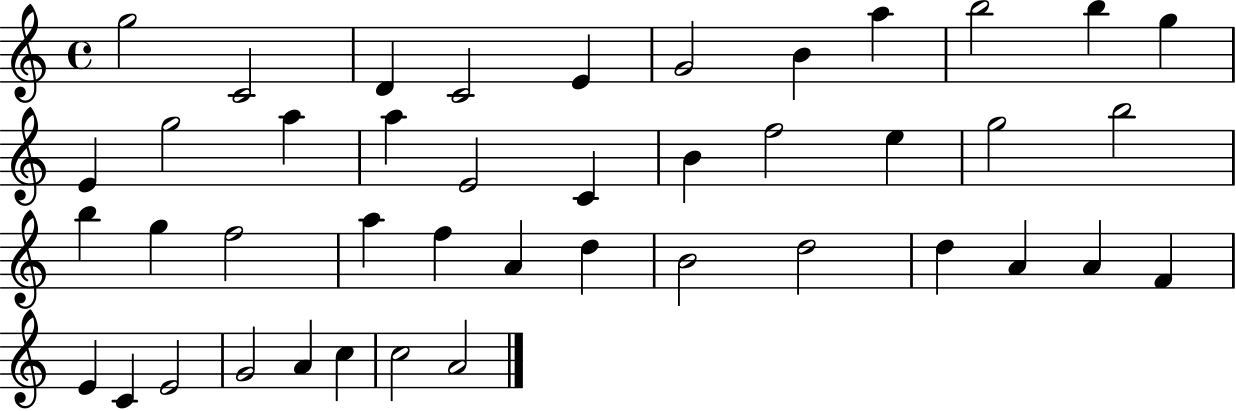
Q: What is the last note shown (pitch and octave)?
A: A4